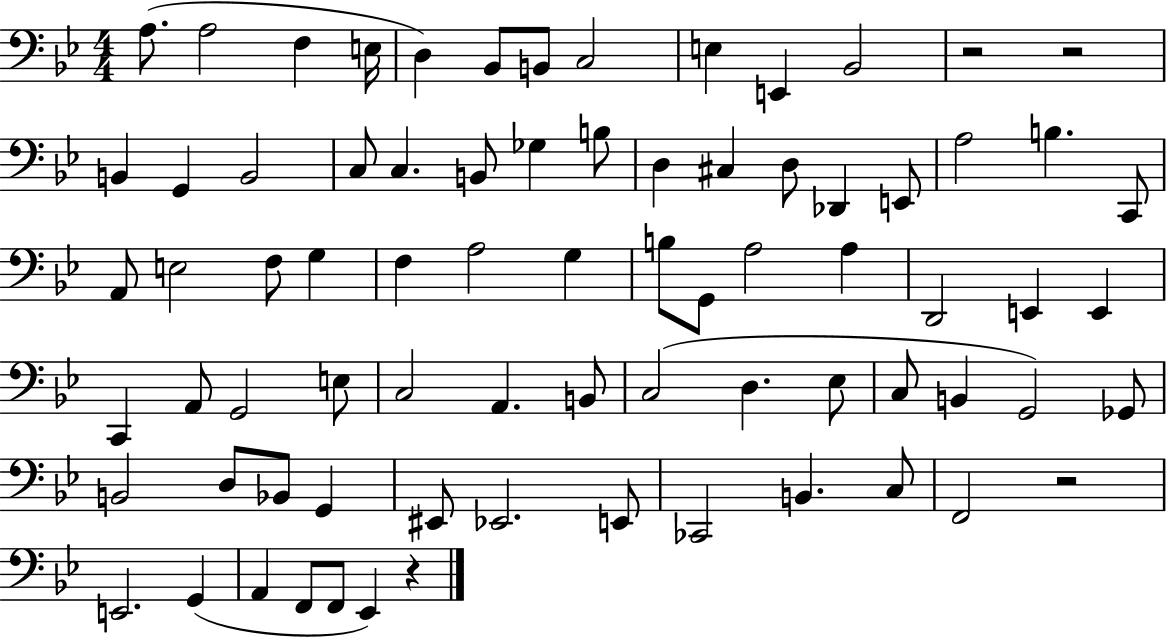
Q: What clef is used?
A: bass